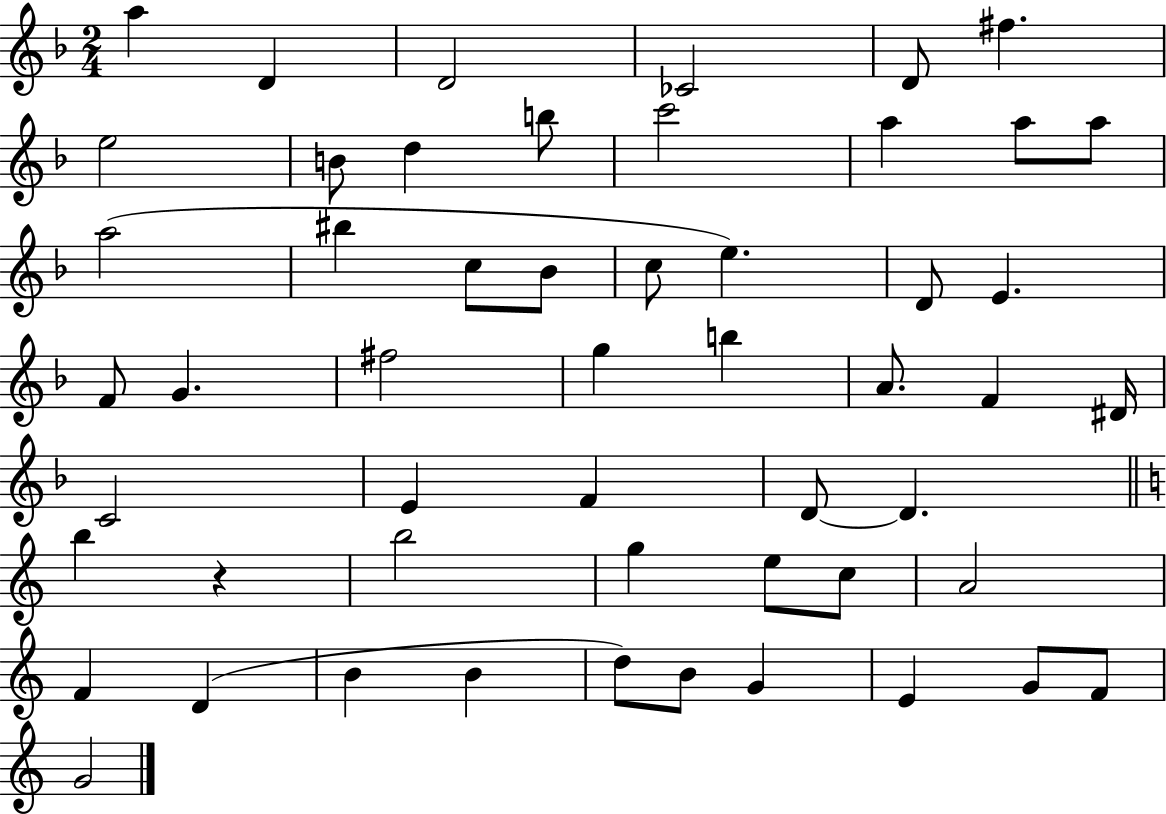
X:1
T:
M:2/4
L:1/8
K:F
a2 D2 | D4 | _C4 | D ^f3 |
e4 | =B d2 =b | c'4 | a2 a a |
(a4 | ^b2 c _B | c e3) | D E3 |
F G3 | ^f4 | g2 =b2 | A3/2 F2 ^D/2 |
C4 | E2 F2 | D- D3 ||
K:C
b2 z2 | b4 | g2 e c | A4 |
F2 (D2 | B2 B2 | d) B G2 | E2 G F |
G4 |]